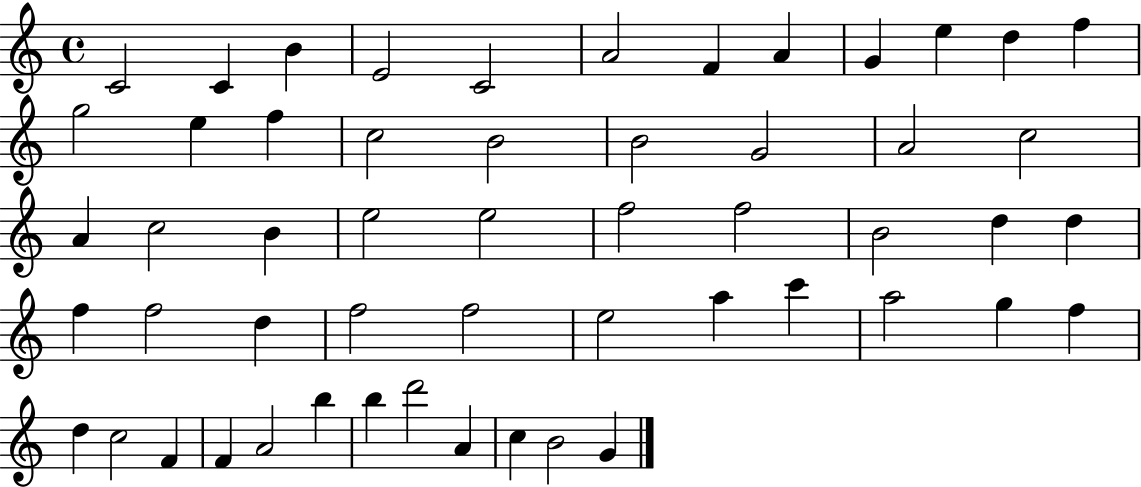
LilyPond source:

{
  \clef treble
  \time 4/4
  \defaultTimeSignature
  \key c \major
  c'2 c'4 b'4 | e'2 c'2 | a'2 f'4 a'4 | g'4 e''4 d''4 f''4 | \break g''2 e''4 f''4 | c''2 b'2 | b'2 g'2 | a'2 c''2 | \break a'4 c''2 b'4 | e''2 e''2 | f''2 f''2 | b'2 d''4 d''4 | \break f''4 f''2 d''4 | f''2 f''2 | e''2 a''4 c'''4 | a''2 g''4 f''4 | \break d''4 c''2 f'4 | f'4 a'2 b''4 | b''4 d'''2 a'4 | c''4 b'2 g'4 | \break \bar "|."
}